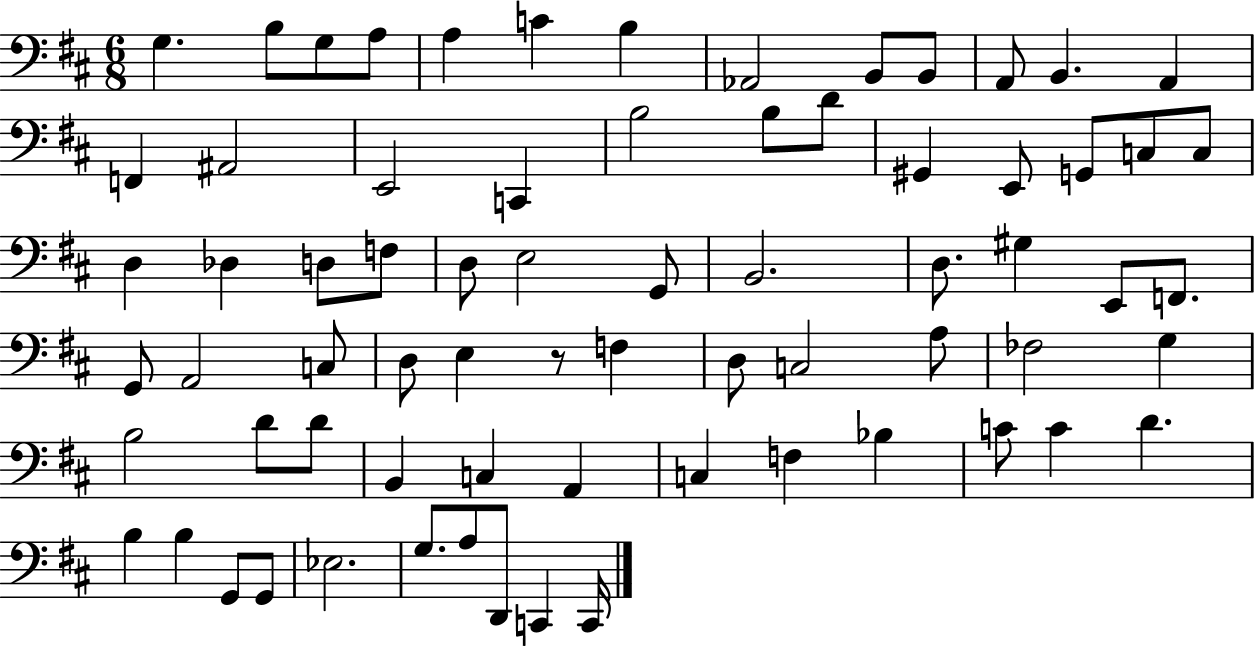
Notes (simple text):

G3/q. B3/e G3/e A3/e A3/q C4/q B3/q Ab2/h B2/e B2/e A2/e B2/q. A2/q F2/q A#2/h E2/h C2/q B3/h B3/e D4/e G#2/q E2/e G2/e C3/e C3/e D3/q Db3/q D3/e F3/e D3/e E3/h G2/e B2/h. D3/e. G#3/q E2/e F2/e. G2/e A2/h C3/e D3/e E3/q R/e F3/q D3/e C3/h A3/e Fb3/h G3/q B3/h D4/e D4/e B2/q C3/q A2/q C3/q F3/q Bb3/q C4/e C4/q D4/q. B3/q B3/q G2/e G2/e Eb3/h. G3/e. A3/e D2/e C2/q C2/s